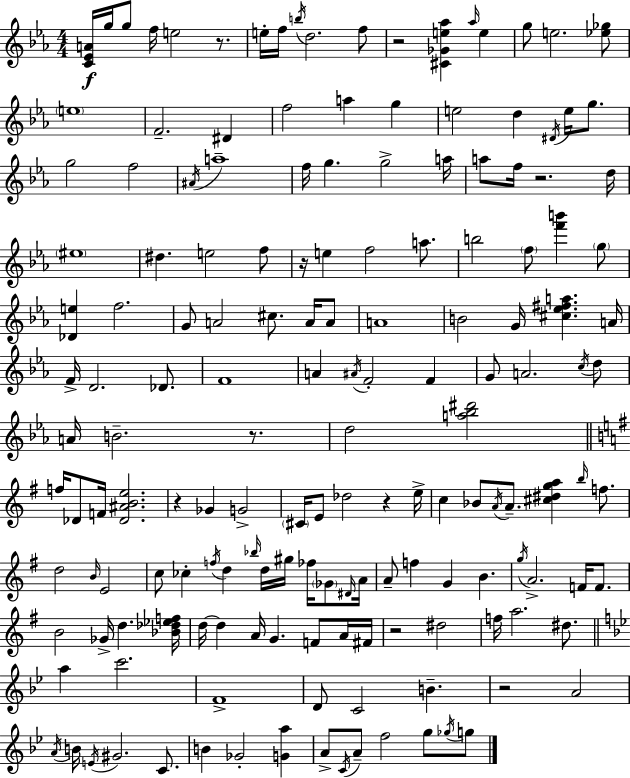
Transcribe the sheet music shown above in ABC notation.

X:1
T:
M:4/4
L:1/8
K:Eb
!f![CE=A]/2 g/2 g f/2 =e4 z3/2 | .=e/2 f/2 {/=b/2} d6 f | z4 [^C_G=ea]2 {a/2} =e2 | g =e6 [_e_g] |
=e8 | !tenuto!F6 ^D2 | f4 =a2 g2 | =e4 d2 {/^D/2} =e/2 g3/2 |
g4 f4 | {/^A/2} !tenuto!=a8 | f/2 g3 !accent!g4 =a/2 | =a f/2 z6 d/2 |
^e8 | ^d3 =e4 f | z/2 =e2 f4 =a3/2 | =b4 f [f'=b']2 g |
[_D=e]2 f6 | G =A4 ^c3/2 =A/2 =A | =A8 | =B4 G/2 [^ce^f=a]3 =A/2 |
!accent!F/2 D6 _D3/2 | F8 | =A2 {/^A/2} .F4 F2 | G =A6 {/c/2} d |
=A/2 !tenuto!=B6 z3/2 | d4 [=ab^d']4 ||
K:G
=f/2 _D =F/2 [_D^ABe]6 | z2 _G2 !accent!=G4 | ^C/2 E _d4 z2 !accent!e/2 | c2 _B {/A/2} !tenuto!A3/2 [^c^dga]2 {=b/2} =f3/2 |
d4 {B/2} E4 | c ._c2 {/=f/2} d2 {_b/2} d/2 ^g/2 _f/2 _G {^D/2} A/2 | !tenuto!A =f2 G2 B3 | {/g/2} !accent!A6 =F/2 =F3/2 |
B4 !accent!_G/2 d3 [_B_d_e=f]/2 | d/2- d2 A/2 G3 =F A/2 ^F/2 | z4 ^d4 | =f/2 a6 ^d3/2 ||
K:Gm
a2 c'6 | !accent!F8 | D C4 !tenuto!=B3 | z4 A4 |
{/A/2} =B/2 {/=E/2} ^G6 C3/2 | =B2 ._G4 [=Ga]2 | !accent!A {/C/2} !tenuto!A f4 g {/_g/2} =g |]